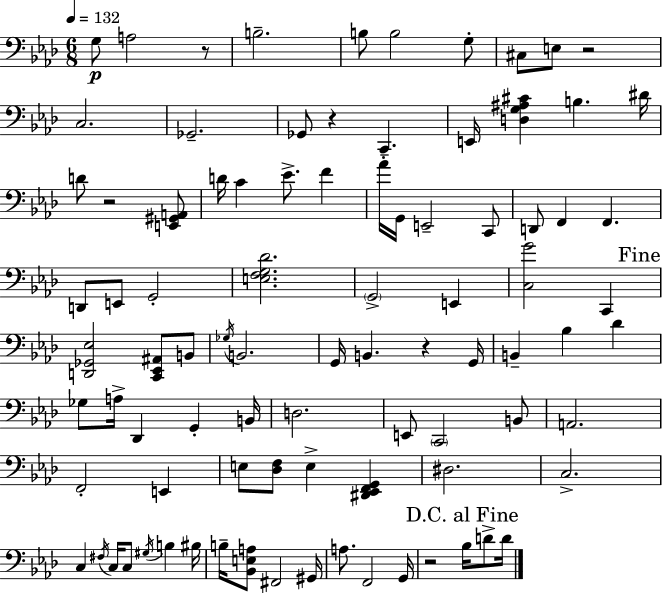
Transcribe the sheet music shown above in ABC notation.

X:1
T:
M:6/8
L:1/8
Q:1/4=132
K:Ab clef=bass
!p!G, =A,4 z | !tenuto!=B,6 | =B, =B,4 .G, | ^C, =E, z4 |
C,6 | !tenuto!_G,,6 | _G,, z2 !tenuto!C,,3 | =E,,/2 [=D,G,^A,^C]2 =B,3 ^D/2 |
=D z4 [=E,,^G,,=A,,] | =D/2 C2 !accent!E3/2 F2 | .A/2 G,,/2 !tenuto!=E,,4 C,, | =D,, F,,2 F,,3 |
=D,, =E,, .G,,4 | [=E,F,G,D]6 | !accent!G,,4 =E,,2 | [C,G]4 C,,2 "^Fine"|
[=D,,_G,,E,]4 [C,,E,,^A,,] =B,, | {/_G,/2} =B,,6 | G,,/2 =B,,3 z2 G,,/2 | !tenuto!=B,,2 _B,2 D2 |
_G, !accent!=A,/2 D,,2 .=G,,2 =B,,/2 | =D,6 | =E,, C,,4 =B,, | =A,,6 |
.F,,4 =E,,2 | =E, [D,F,] !accent!=E,2 [^D,,_E,,F,,G,,]2 | ^D,6 | !accent!C,6 |
C,2 {/^F,/2} C,/2 C, {/^G,/2} =B,2 ^B,/2 | !tenuto!=B,/2 [_B,,=E,=A,] ^F,,4 ^G,,/2 | =A,3/2 F,,4 G,,/2 | z4 B,/2 !accent!=D =D/2 "^D.C. al Fine"|]